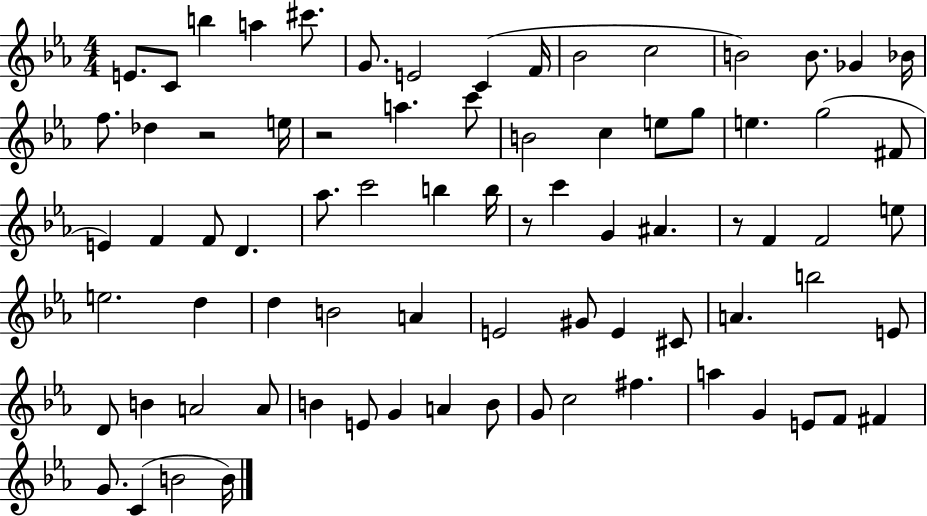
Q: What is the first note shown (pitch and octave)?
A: E4